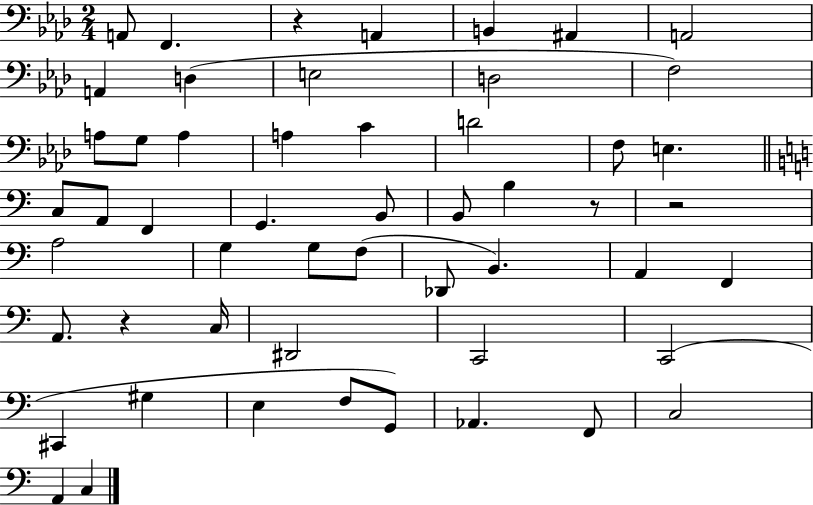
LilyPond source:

{
  \clef bass
  \numericTimeSignature
  \time 2/4
  \key aes \major
  a,8 f,4. | r4 a,4 | b,4 ais,4 | a,2 | \break a,4 d4( | e2 | d2 | f2) | \break a8 g8 a4 | a4 c'4 | d'2 | f8 e4. | \break \bar "||" \break \key a \minor c8 a,8 f,4 | g,4. b,8 | b,8 b4 r8 | r2 | \break a2 | g4 g8 f8( | des,8 b,4.) | a,4 f,4 | \break a,8. r4 c16 | dis,2 | c,2 | c,2( | \break cis,4 gis4 | e4 f8 g,8) | aes,4. f,8 | c2 | \break a,4 c4 | \bar "|."
}